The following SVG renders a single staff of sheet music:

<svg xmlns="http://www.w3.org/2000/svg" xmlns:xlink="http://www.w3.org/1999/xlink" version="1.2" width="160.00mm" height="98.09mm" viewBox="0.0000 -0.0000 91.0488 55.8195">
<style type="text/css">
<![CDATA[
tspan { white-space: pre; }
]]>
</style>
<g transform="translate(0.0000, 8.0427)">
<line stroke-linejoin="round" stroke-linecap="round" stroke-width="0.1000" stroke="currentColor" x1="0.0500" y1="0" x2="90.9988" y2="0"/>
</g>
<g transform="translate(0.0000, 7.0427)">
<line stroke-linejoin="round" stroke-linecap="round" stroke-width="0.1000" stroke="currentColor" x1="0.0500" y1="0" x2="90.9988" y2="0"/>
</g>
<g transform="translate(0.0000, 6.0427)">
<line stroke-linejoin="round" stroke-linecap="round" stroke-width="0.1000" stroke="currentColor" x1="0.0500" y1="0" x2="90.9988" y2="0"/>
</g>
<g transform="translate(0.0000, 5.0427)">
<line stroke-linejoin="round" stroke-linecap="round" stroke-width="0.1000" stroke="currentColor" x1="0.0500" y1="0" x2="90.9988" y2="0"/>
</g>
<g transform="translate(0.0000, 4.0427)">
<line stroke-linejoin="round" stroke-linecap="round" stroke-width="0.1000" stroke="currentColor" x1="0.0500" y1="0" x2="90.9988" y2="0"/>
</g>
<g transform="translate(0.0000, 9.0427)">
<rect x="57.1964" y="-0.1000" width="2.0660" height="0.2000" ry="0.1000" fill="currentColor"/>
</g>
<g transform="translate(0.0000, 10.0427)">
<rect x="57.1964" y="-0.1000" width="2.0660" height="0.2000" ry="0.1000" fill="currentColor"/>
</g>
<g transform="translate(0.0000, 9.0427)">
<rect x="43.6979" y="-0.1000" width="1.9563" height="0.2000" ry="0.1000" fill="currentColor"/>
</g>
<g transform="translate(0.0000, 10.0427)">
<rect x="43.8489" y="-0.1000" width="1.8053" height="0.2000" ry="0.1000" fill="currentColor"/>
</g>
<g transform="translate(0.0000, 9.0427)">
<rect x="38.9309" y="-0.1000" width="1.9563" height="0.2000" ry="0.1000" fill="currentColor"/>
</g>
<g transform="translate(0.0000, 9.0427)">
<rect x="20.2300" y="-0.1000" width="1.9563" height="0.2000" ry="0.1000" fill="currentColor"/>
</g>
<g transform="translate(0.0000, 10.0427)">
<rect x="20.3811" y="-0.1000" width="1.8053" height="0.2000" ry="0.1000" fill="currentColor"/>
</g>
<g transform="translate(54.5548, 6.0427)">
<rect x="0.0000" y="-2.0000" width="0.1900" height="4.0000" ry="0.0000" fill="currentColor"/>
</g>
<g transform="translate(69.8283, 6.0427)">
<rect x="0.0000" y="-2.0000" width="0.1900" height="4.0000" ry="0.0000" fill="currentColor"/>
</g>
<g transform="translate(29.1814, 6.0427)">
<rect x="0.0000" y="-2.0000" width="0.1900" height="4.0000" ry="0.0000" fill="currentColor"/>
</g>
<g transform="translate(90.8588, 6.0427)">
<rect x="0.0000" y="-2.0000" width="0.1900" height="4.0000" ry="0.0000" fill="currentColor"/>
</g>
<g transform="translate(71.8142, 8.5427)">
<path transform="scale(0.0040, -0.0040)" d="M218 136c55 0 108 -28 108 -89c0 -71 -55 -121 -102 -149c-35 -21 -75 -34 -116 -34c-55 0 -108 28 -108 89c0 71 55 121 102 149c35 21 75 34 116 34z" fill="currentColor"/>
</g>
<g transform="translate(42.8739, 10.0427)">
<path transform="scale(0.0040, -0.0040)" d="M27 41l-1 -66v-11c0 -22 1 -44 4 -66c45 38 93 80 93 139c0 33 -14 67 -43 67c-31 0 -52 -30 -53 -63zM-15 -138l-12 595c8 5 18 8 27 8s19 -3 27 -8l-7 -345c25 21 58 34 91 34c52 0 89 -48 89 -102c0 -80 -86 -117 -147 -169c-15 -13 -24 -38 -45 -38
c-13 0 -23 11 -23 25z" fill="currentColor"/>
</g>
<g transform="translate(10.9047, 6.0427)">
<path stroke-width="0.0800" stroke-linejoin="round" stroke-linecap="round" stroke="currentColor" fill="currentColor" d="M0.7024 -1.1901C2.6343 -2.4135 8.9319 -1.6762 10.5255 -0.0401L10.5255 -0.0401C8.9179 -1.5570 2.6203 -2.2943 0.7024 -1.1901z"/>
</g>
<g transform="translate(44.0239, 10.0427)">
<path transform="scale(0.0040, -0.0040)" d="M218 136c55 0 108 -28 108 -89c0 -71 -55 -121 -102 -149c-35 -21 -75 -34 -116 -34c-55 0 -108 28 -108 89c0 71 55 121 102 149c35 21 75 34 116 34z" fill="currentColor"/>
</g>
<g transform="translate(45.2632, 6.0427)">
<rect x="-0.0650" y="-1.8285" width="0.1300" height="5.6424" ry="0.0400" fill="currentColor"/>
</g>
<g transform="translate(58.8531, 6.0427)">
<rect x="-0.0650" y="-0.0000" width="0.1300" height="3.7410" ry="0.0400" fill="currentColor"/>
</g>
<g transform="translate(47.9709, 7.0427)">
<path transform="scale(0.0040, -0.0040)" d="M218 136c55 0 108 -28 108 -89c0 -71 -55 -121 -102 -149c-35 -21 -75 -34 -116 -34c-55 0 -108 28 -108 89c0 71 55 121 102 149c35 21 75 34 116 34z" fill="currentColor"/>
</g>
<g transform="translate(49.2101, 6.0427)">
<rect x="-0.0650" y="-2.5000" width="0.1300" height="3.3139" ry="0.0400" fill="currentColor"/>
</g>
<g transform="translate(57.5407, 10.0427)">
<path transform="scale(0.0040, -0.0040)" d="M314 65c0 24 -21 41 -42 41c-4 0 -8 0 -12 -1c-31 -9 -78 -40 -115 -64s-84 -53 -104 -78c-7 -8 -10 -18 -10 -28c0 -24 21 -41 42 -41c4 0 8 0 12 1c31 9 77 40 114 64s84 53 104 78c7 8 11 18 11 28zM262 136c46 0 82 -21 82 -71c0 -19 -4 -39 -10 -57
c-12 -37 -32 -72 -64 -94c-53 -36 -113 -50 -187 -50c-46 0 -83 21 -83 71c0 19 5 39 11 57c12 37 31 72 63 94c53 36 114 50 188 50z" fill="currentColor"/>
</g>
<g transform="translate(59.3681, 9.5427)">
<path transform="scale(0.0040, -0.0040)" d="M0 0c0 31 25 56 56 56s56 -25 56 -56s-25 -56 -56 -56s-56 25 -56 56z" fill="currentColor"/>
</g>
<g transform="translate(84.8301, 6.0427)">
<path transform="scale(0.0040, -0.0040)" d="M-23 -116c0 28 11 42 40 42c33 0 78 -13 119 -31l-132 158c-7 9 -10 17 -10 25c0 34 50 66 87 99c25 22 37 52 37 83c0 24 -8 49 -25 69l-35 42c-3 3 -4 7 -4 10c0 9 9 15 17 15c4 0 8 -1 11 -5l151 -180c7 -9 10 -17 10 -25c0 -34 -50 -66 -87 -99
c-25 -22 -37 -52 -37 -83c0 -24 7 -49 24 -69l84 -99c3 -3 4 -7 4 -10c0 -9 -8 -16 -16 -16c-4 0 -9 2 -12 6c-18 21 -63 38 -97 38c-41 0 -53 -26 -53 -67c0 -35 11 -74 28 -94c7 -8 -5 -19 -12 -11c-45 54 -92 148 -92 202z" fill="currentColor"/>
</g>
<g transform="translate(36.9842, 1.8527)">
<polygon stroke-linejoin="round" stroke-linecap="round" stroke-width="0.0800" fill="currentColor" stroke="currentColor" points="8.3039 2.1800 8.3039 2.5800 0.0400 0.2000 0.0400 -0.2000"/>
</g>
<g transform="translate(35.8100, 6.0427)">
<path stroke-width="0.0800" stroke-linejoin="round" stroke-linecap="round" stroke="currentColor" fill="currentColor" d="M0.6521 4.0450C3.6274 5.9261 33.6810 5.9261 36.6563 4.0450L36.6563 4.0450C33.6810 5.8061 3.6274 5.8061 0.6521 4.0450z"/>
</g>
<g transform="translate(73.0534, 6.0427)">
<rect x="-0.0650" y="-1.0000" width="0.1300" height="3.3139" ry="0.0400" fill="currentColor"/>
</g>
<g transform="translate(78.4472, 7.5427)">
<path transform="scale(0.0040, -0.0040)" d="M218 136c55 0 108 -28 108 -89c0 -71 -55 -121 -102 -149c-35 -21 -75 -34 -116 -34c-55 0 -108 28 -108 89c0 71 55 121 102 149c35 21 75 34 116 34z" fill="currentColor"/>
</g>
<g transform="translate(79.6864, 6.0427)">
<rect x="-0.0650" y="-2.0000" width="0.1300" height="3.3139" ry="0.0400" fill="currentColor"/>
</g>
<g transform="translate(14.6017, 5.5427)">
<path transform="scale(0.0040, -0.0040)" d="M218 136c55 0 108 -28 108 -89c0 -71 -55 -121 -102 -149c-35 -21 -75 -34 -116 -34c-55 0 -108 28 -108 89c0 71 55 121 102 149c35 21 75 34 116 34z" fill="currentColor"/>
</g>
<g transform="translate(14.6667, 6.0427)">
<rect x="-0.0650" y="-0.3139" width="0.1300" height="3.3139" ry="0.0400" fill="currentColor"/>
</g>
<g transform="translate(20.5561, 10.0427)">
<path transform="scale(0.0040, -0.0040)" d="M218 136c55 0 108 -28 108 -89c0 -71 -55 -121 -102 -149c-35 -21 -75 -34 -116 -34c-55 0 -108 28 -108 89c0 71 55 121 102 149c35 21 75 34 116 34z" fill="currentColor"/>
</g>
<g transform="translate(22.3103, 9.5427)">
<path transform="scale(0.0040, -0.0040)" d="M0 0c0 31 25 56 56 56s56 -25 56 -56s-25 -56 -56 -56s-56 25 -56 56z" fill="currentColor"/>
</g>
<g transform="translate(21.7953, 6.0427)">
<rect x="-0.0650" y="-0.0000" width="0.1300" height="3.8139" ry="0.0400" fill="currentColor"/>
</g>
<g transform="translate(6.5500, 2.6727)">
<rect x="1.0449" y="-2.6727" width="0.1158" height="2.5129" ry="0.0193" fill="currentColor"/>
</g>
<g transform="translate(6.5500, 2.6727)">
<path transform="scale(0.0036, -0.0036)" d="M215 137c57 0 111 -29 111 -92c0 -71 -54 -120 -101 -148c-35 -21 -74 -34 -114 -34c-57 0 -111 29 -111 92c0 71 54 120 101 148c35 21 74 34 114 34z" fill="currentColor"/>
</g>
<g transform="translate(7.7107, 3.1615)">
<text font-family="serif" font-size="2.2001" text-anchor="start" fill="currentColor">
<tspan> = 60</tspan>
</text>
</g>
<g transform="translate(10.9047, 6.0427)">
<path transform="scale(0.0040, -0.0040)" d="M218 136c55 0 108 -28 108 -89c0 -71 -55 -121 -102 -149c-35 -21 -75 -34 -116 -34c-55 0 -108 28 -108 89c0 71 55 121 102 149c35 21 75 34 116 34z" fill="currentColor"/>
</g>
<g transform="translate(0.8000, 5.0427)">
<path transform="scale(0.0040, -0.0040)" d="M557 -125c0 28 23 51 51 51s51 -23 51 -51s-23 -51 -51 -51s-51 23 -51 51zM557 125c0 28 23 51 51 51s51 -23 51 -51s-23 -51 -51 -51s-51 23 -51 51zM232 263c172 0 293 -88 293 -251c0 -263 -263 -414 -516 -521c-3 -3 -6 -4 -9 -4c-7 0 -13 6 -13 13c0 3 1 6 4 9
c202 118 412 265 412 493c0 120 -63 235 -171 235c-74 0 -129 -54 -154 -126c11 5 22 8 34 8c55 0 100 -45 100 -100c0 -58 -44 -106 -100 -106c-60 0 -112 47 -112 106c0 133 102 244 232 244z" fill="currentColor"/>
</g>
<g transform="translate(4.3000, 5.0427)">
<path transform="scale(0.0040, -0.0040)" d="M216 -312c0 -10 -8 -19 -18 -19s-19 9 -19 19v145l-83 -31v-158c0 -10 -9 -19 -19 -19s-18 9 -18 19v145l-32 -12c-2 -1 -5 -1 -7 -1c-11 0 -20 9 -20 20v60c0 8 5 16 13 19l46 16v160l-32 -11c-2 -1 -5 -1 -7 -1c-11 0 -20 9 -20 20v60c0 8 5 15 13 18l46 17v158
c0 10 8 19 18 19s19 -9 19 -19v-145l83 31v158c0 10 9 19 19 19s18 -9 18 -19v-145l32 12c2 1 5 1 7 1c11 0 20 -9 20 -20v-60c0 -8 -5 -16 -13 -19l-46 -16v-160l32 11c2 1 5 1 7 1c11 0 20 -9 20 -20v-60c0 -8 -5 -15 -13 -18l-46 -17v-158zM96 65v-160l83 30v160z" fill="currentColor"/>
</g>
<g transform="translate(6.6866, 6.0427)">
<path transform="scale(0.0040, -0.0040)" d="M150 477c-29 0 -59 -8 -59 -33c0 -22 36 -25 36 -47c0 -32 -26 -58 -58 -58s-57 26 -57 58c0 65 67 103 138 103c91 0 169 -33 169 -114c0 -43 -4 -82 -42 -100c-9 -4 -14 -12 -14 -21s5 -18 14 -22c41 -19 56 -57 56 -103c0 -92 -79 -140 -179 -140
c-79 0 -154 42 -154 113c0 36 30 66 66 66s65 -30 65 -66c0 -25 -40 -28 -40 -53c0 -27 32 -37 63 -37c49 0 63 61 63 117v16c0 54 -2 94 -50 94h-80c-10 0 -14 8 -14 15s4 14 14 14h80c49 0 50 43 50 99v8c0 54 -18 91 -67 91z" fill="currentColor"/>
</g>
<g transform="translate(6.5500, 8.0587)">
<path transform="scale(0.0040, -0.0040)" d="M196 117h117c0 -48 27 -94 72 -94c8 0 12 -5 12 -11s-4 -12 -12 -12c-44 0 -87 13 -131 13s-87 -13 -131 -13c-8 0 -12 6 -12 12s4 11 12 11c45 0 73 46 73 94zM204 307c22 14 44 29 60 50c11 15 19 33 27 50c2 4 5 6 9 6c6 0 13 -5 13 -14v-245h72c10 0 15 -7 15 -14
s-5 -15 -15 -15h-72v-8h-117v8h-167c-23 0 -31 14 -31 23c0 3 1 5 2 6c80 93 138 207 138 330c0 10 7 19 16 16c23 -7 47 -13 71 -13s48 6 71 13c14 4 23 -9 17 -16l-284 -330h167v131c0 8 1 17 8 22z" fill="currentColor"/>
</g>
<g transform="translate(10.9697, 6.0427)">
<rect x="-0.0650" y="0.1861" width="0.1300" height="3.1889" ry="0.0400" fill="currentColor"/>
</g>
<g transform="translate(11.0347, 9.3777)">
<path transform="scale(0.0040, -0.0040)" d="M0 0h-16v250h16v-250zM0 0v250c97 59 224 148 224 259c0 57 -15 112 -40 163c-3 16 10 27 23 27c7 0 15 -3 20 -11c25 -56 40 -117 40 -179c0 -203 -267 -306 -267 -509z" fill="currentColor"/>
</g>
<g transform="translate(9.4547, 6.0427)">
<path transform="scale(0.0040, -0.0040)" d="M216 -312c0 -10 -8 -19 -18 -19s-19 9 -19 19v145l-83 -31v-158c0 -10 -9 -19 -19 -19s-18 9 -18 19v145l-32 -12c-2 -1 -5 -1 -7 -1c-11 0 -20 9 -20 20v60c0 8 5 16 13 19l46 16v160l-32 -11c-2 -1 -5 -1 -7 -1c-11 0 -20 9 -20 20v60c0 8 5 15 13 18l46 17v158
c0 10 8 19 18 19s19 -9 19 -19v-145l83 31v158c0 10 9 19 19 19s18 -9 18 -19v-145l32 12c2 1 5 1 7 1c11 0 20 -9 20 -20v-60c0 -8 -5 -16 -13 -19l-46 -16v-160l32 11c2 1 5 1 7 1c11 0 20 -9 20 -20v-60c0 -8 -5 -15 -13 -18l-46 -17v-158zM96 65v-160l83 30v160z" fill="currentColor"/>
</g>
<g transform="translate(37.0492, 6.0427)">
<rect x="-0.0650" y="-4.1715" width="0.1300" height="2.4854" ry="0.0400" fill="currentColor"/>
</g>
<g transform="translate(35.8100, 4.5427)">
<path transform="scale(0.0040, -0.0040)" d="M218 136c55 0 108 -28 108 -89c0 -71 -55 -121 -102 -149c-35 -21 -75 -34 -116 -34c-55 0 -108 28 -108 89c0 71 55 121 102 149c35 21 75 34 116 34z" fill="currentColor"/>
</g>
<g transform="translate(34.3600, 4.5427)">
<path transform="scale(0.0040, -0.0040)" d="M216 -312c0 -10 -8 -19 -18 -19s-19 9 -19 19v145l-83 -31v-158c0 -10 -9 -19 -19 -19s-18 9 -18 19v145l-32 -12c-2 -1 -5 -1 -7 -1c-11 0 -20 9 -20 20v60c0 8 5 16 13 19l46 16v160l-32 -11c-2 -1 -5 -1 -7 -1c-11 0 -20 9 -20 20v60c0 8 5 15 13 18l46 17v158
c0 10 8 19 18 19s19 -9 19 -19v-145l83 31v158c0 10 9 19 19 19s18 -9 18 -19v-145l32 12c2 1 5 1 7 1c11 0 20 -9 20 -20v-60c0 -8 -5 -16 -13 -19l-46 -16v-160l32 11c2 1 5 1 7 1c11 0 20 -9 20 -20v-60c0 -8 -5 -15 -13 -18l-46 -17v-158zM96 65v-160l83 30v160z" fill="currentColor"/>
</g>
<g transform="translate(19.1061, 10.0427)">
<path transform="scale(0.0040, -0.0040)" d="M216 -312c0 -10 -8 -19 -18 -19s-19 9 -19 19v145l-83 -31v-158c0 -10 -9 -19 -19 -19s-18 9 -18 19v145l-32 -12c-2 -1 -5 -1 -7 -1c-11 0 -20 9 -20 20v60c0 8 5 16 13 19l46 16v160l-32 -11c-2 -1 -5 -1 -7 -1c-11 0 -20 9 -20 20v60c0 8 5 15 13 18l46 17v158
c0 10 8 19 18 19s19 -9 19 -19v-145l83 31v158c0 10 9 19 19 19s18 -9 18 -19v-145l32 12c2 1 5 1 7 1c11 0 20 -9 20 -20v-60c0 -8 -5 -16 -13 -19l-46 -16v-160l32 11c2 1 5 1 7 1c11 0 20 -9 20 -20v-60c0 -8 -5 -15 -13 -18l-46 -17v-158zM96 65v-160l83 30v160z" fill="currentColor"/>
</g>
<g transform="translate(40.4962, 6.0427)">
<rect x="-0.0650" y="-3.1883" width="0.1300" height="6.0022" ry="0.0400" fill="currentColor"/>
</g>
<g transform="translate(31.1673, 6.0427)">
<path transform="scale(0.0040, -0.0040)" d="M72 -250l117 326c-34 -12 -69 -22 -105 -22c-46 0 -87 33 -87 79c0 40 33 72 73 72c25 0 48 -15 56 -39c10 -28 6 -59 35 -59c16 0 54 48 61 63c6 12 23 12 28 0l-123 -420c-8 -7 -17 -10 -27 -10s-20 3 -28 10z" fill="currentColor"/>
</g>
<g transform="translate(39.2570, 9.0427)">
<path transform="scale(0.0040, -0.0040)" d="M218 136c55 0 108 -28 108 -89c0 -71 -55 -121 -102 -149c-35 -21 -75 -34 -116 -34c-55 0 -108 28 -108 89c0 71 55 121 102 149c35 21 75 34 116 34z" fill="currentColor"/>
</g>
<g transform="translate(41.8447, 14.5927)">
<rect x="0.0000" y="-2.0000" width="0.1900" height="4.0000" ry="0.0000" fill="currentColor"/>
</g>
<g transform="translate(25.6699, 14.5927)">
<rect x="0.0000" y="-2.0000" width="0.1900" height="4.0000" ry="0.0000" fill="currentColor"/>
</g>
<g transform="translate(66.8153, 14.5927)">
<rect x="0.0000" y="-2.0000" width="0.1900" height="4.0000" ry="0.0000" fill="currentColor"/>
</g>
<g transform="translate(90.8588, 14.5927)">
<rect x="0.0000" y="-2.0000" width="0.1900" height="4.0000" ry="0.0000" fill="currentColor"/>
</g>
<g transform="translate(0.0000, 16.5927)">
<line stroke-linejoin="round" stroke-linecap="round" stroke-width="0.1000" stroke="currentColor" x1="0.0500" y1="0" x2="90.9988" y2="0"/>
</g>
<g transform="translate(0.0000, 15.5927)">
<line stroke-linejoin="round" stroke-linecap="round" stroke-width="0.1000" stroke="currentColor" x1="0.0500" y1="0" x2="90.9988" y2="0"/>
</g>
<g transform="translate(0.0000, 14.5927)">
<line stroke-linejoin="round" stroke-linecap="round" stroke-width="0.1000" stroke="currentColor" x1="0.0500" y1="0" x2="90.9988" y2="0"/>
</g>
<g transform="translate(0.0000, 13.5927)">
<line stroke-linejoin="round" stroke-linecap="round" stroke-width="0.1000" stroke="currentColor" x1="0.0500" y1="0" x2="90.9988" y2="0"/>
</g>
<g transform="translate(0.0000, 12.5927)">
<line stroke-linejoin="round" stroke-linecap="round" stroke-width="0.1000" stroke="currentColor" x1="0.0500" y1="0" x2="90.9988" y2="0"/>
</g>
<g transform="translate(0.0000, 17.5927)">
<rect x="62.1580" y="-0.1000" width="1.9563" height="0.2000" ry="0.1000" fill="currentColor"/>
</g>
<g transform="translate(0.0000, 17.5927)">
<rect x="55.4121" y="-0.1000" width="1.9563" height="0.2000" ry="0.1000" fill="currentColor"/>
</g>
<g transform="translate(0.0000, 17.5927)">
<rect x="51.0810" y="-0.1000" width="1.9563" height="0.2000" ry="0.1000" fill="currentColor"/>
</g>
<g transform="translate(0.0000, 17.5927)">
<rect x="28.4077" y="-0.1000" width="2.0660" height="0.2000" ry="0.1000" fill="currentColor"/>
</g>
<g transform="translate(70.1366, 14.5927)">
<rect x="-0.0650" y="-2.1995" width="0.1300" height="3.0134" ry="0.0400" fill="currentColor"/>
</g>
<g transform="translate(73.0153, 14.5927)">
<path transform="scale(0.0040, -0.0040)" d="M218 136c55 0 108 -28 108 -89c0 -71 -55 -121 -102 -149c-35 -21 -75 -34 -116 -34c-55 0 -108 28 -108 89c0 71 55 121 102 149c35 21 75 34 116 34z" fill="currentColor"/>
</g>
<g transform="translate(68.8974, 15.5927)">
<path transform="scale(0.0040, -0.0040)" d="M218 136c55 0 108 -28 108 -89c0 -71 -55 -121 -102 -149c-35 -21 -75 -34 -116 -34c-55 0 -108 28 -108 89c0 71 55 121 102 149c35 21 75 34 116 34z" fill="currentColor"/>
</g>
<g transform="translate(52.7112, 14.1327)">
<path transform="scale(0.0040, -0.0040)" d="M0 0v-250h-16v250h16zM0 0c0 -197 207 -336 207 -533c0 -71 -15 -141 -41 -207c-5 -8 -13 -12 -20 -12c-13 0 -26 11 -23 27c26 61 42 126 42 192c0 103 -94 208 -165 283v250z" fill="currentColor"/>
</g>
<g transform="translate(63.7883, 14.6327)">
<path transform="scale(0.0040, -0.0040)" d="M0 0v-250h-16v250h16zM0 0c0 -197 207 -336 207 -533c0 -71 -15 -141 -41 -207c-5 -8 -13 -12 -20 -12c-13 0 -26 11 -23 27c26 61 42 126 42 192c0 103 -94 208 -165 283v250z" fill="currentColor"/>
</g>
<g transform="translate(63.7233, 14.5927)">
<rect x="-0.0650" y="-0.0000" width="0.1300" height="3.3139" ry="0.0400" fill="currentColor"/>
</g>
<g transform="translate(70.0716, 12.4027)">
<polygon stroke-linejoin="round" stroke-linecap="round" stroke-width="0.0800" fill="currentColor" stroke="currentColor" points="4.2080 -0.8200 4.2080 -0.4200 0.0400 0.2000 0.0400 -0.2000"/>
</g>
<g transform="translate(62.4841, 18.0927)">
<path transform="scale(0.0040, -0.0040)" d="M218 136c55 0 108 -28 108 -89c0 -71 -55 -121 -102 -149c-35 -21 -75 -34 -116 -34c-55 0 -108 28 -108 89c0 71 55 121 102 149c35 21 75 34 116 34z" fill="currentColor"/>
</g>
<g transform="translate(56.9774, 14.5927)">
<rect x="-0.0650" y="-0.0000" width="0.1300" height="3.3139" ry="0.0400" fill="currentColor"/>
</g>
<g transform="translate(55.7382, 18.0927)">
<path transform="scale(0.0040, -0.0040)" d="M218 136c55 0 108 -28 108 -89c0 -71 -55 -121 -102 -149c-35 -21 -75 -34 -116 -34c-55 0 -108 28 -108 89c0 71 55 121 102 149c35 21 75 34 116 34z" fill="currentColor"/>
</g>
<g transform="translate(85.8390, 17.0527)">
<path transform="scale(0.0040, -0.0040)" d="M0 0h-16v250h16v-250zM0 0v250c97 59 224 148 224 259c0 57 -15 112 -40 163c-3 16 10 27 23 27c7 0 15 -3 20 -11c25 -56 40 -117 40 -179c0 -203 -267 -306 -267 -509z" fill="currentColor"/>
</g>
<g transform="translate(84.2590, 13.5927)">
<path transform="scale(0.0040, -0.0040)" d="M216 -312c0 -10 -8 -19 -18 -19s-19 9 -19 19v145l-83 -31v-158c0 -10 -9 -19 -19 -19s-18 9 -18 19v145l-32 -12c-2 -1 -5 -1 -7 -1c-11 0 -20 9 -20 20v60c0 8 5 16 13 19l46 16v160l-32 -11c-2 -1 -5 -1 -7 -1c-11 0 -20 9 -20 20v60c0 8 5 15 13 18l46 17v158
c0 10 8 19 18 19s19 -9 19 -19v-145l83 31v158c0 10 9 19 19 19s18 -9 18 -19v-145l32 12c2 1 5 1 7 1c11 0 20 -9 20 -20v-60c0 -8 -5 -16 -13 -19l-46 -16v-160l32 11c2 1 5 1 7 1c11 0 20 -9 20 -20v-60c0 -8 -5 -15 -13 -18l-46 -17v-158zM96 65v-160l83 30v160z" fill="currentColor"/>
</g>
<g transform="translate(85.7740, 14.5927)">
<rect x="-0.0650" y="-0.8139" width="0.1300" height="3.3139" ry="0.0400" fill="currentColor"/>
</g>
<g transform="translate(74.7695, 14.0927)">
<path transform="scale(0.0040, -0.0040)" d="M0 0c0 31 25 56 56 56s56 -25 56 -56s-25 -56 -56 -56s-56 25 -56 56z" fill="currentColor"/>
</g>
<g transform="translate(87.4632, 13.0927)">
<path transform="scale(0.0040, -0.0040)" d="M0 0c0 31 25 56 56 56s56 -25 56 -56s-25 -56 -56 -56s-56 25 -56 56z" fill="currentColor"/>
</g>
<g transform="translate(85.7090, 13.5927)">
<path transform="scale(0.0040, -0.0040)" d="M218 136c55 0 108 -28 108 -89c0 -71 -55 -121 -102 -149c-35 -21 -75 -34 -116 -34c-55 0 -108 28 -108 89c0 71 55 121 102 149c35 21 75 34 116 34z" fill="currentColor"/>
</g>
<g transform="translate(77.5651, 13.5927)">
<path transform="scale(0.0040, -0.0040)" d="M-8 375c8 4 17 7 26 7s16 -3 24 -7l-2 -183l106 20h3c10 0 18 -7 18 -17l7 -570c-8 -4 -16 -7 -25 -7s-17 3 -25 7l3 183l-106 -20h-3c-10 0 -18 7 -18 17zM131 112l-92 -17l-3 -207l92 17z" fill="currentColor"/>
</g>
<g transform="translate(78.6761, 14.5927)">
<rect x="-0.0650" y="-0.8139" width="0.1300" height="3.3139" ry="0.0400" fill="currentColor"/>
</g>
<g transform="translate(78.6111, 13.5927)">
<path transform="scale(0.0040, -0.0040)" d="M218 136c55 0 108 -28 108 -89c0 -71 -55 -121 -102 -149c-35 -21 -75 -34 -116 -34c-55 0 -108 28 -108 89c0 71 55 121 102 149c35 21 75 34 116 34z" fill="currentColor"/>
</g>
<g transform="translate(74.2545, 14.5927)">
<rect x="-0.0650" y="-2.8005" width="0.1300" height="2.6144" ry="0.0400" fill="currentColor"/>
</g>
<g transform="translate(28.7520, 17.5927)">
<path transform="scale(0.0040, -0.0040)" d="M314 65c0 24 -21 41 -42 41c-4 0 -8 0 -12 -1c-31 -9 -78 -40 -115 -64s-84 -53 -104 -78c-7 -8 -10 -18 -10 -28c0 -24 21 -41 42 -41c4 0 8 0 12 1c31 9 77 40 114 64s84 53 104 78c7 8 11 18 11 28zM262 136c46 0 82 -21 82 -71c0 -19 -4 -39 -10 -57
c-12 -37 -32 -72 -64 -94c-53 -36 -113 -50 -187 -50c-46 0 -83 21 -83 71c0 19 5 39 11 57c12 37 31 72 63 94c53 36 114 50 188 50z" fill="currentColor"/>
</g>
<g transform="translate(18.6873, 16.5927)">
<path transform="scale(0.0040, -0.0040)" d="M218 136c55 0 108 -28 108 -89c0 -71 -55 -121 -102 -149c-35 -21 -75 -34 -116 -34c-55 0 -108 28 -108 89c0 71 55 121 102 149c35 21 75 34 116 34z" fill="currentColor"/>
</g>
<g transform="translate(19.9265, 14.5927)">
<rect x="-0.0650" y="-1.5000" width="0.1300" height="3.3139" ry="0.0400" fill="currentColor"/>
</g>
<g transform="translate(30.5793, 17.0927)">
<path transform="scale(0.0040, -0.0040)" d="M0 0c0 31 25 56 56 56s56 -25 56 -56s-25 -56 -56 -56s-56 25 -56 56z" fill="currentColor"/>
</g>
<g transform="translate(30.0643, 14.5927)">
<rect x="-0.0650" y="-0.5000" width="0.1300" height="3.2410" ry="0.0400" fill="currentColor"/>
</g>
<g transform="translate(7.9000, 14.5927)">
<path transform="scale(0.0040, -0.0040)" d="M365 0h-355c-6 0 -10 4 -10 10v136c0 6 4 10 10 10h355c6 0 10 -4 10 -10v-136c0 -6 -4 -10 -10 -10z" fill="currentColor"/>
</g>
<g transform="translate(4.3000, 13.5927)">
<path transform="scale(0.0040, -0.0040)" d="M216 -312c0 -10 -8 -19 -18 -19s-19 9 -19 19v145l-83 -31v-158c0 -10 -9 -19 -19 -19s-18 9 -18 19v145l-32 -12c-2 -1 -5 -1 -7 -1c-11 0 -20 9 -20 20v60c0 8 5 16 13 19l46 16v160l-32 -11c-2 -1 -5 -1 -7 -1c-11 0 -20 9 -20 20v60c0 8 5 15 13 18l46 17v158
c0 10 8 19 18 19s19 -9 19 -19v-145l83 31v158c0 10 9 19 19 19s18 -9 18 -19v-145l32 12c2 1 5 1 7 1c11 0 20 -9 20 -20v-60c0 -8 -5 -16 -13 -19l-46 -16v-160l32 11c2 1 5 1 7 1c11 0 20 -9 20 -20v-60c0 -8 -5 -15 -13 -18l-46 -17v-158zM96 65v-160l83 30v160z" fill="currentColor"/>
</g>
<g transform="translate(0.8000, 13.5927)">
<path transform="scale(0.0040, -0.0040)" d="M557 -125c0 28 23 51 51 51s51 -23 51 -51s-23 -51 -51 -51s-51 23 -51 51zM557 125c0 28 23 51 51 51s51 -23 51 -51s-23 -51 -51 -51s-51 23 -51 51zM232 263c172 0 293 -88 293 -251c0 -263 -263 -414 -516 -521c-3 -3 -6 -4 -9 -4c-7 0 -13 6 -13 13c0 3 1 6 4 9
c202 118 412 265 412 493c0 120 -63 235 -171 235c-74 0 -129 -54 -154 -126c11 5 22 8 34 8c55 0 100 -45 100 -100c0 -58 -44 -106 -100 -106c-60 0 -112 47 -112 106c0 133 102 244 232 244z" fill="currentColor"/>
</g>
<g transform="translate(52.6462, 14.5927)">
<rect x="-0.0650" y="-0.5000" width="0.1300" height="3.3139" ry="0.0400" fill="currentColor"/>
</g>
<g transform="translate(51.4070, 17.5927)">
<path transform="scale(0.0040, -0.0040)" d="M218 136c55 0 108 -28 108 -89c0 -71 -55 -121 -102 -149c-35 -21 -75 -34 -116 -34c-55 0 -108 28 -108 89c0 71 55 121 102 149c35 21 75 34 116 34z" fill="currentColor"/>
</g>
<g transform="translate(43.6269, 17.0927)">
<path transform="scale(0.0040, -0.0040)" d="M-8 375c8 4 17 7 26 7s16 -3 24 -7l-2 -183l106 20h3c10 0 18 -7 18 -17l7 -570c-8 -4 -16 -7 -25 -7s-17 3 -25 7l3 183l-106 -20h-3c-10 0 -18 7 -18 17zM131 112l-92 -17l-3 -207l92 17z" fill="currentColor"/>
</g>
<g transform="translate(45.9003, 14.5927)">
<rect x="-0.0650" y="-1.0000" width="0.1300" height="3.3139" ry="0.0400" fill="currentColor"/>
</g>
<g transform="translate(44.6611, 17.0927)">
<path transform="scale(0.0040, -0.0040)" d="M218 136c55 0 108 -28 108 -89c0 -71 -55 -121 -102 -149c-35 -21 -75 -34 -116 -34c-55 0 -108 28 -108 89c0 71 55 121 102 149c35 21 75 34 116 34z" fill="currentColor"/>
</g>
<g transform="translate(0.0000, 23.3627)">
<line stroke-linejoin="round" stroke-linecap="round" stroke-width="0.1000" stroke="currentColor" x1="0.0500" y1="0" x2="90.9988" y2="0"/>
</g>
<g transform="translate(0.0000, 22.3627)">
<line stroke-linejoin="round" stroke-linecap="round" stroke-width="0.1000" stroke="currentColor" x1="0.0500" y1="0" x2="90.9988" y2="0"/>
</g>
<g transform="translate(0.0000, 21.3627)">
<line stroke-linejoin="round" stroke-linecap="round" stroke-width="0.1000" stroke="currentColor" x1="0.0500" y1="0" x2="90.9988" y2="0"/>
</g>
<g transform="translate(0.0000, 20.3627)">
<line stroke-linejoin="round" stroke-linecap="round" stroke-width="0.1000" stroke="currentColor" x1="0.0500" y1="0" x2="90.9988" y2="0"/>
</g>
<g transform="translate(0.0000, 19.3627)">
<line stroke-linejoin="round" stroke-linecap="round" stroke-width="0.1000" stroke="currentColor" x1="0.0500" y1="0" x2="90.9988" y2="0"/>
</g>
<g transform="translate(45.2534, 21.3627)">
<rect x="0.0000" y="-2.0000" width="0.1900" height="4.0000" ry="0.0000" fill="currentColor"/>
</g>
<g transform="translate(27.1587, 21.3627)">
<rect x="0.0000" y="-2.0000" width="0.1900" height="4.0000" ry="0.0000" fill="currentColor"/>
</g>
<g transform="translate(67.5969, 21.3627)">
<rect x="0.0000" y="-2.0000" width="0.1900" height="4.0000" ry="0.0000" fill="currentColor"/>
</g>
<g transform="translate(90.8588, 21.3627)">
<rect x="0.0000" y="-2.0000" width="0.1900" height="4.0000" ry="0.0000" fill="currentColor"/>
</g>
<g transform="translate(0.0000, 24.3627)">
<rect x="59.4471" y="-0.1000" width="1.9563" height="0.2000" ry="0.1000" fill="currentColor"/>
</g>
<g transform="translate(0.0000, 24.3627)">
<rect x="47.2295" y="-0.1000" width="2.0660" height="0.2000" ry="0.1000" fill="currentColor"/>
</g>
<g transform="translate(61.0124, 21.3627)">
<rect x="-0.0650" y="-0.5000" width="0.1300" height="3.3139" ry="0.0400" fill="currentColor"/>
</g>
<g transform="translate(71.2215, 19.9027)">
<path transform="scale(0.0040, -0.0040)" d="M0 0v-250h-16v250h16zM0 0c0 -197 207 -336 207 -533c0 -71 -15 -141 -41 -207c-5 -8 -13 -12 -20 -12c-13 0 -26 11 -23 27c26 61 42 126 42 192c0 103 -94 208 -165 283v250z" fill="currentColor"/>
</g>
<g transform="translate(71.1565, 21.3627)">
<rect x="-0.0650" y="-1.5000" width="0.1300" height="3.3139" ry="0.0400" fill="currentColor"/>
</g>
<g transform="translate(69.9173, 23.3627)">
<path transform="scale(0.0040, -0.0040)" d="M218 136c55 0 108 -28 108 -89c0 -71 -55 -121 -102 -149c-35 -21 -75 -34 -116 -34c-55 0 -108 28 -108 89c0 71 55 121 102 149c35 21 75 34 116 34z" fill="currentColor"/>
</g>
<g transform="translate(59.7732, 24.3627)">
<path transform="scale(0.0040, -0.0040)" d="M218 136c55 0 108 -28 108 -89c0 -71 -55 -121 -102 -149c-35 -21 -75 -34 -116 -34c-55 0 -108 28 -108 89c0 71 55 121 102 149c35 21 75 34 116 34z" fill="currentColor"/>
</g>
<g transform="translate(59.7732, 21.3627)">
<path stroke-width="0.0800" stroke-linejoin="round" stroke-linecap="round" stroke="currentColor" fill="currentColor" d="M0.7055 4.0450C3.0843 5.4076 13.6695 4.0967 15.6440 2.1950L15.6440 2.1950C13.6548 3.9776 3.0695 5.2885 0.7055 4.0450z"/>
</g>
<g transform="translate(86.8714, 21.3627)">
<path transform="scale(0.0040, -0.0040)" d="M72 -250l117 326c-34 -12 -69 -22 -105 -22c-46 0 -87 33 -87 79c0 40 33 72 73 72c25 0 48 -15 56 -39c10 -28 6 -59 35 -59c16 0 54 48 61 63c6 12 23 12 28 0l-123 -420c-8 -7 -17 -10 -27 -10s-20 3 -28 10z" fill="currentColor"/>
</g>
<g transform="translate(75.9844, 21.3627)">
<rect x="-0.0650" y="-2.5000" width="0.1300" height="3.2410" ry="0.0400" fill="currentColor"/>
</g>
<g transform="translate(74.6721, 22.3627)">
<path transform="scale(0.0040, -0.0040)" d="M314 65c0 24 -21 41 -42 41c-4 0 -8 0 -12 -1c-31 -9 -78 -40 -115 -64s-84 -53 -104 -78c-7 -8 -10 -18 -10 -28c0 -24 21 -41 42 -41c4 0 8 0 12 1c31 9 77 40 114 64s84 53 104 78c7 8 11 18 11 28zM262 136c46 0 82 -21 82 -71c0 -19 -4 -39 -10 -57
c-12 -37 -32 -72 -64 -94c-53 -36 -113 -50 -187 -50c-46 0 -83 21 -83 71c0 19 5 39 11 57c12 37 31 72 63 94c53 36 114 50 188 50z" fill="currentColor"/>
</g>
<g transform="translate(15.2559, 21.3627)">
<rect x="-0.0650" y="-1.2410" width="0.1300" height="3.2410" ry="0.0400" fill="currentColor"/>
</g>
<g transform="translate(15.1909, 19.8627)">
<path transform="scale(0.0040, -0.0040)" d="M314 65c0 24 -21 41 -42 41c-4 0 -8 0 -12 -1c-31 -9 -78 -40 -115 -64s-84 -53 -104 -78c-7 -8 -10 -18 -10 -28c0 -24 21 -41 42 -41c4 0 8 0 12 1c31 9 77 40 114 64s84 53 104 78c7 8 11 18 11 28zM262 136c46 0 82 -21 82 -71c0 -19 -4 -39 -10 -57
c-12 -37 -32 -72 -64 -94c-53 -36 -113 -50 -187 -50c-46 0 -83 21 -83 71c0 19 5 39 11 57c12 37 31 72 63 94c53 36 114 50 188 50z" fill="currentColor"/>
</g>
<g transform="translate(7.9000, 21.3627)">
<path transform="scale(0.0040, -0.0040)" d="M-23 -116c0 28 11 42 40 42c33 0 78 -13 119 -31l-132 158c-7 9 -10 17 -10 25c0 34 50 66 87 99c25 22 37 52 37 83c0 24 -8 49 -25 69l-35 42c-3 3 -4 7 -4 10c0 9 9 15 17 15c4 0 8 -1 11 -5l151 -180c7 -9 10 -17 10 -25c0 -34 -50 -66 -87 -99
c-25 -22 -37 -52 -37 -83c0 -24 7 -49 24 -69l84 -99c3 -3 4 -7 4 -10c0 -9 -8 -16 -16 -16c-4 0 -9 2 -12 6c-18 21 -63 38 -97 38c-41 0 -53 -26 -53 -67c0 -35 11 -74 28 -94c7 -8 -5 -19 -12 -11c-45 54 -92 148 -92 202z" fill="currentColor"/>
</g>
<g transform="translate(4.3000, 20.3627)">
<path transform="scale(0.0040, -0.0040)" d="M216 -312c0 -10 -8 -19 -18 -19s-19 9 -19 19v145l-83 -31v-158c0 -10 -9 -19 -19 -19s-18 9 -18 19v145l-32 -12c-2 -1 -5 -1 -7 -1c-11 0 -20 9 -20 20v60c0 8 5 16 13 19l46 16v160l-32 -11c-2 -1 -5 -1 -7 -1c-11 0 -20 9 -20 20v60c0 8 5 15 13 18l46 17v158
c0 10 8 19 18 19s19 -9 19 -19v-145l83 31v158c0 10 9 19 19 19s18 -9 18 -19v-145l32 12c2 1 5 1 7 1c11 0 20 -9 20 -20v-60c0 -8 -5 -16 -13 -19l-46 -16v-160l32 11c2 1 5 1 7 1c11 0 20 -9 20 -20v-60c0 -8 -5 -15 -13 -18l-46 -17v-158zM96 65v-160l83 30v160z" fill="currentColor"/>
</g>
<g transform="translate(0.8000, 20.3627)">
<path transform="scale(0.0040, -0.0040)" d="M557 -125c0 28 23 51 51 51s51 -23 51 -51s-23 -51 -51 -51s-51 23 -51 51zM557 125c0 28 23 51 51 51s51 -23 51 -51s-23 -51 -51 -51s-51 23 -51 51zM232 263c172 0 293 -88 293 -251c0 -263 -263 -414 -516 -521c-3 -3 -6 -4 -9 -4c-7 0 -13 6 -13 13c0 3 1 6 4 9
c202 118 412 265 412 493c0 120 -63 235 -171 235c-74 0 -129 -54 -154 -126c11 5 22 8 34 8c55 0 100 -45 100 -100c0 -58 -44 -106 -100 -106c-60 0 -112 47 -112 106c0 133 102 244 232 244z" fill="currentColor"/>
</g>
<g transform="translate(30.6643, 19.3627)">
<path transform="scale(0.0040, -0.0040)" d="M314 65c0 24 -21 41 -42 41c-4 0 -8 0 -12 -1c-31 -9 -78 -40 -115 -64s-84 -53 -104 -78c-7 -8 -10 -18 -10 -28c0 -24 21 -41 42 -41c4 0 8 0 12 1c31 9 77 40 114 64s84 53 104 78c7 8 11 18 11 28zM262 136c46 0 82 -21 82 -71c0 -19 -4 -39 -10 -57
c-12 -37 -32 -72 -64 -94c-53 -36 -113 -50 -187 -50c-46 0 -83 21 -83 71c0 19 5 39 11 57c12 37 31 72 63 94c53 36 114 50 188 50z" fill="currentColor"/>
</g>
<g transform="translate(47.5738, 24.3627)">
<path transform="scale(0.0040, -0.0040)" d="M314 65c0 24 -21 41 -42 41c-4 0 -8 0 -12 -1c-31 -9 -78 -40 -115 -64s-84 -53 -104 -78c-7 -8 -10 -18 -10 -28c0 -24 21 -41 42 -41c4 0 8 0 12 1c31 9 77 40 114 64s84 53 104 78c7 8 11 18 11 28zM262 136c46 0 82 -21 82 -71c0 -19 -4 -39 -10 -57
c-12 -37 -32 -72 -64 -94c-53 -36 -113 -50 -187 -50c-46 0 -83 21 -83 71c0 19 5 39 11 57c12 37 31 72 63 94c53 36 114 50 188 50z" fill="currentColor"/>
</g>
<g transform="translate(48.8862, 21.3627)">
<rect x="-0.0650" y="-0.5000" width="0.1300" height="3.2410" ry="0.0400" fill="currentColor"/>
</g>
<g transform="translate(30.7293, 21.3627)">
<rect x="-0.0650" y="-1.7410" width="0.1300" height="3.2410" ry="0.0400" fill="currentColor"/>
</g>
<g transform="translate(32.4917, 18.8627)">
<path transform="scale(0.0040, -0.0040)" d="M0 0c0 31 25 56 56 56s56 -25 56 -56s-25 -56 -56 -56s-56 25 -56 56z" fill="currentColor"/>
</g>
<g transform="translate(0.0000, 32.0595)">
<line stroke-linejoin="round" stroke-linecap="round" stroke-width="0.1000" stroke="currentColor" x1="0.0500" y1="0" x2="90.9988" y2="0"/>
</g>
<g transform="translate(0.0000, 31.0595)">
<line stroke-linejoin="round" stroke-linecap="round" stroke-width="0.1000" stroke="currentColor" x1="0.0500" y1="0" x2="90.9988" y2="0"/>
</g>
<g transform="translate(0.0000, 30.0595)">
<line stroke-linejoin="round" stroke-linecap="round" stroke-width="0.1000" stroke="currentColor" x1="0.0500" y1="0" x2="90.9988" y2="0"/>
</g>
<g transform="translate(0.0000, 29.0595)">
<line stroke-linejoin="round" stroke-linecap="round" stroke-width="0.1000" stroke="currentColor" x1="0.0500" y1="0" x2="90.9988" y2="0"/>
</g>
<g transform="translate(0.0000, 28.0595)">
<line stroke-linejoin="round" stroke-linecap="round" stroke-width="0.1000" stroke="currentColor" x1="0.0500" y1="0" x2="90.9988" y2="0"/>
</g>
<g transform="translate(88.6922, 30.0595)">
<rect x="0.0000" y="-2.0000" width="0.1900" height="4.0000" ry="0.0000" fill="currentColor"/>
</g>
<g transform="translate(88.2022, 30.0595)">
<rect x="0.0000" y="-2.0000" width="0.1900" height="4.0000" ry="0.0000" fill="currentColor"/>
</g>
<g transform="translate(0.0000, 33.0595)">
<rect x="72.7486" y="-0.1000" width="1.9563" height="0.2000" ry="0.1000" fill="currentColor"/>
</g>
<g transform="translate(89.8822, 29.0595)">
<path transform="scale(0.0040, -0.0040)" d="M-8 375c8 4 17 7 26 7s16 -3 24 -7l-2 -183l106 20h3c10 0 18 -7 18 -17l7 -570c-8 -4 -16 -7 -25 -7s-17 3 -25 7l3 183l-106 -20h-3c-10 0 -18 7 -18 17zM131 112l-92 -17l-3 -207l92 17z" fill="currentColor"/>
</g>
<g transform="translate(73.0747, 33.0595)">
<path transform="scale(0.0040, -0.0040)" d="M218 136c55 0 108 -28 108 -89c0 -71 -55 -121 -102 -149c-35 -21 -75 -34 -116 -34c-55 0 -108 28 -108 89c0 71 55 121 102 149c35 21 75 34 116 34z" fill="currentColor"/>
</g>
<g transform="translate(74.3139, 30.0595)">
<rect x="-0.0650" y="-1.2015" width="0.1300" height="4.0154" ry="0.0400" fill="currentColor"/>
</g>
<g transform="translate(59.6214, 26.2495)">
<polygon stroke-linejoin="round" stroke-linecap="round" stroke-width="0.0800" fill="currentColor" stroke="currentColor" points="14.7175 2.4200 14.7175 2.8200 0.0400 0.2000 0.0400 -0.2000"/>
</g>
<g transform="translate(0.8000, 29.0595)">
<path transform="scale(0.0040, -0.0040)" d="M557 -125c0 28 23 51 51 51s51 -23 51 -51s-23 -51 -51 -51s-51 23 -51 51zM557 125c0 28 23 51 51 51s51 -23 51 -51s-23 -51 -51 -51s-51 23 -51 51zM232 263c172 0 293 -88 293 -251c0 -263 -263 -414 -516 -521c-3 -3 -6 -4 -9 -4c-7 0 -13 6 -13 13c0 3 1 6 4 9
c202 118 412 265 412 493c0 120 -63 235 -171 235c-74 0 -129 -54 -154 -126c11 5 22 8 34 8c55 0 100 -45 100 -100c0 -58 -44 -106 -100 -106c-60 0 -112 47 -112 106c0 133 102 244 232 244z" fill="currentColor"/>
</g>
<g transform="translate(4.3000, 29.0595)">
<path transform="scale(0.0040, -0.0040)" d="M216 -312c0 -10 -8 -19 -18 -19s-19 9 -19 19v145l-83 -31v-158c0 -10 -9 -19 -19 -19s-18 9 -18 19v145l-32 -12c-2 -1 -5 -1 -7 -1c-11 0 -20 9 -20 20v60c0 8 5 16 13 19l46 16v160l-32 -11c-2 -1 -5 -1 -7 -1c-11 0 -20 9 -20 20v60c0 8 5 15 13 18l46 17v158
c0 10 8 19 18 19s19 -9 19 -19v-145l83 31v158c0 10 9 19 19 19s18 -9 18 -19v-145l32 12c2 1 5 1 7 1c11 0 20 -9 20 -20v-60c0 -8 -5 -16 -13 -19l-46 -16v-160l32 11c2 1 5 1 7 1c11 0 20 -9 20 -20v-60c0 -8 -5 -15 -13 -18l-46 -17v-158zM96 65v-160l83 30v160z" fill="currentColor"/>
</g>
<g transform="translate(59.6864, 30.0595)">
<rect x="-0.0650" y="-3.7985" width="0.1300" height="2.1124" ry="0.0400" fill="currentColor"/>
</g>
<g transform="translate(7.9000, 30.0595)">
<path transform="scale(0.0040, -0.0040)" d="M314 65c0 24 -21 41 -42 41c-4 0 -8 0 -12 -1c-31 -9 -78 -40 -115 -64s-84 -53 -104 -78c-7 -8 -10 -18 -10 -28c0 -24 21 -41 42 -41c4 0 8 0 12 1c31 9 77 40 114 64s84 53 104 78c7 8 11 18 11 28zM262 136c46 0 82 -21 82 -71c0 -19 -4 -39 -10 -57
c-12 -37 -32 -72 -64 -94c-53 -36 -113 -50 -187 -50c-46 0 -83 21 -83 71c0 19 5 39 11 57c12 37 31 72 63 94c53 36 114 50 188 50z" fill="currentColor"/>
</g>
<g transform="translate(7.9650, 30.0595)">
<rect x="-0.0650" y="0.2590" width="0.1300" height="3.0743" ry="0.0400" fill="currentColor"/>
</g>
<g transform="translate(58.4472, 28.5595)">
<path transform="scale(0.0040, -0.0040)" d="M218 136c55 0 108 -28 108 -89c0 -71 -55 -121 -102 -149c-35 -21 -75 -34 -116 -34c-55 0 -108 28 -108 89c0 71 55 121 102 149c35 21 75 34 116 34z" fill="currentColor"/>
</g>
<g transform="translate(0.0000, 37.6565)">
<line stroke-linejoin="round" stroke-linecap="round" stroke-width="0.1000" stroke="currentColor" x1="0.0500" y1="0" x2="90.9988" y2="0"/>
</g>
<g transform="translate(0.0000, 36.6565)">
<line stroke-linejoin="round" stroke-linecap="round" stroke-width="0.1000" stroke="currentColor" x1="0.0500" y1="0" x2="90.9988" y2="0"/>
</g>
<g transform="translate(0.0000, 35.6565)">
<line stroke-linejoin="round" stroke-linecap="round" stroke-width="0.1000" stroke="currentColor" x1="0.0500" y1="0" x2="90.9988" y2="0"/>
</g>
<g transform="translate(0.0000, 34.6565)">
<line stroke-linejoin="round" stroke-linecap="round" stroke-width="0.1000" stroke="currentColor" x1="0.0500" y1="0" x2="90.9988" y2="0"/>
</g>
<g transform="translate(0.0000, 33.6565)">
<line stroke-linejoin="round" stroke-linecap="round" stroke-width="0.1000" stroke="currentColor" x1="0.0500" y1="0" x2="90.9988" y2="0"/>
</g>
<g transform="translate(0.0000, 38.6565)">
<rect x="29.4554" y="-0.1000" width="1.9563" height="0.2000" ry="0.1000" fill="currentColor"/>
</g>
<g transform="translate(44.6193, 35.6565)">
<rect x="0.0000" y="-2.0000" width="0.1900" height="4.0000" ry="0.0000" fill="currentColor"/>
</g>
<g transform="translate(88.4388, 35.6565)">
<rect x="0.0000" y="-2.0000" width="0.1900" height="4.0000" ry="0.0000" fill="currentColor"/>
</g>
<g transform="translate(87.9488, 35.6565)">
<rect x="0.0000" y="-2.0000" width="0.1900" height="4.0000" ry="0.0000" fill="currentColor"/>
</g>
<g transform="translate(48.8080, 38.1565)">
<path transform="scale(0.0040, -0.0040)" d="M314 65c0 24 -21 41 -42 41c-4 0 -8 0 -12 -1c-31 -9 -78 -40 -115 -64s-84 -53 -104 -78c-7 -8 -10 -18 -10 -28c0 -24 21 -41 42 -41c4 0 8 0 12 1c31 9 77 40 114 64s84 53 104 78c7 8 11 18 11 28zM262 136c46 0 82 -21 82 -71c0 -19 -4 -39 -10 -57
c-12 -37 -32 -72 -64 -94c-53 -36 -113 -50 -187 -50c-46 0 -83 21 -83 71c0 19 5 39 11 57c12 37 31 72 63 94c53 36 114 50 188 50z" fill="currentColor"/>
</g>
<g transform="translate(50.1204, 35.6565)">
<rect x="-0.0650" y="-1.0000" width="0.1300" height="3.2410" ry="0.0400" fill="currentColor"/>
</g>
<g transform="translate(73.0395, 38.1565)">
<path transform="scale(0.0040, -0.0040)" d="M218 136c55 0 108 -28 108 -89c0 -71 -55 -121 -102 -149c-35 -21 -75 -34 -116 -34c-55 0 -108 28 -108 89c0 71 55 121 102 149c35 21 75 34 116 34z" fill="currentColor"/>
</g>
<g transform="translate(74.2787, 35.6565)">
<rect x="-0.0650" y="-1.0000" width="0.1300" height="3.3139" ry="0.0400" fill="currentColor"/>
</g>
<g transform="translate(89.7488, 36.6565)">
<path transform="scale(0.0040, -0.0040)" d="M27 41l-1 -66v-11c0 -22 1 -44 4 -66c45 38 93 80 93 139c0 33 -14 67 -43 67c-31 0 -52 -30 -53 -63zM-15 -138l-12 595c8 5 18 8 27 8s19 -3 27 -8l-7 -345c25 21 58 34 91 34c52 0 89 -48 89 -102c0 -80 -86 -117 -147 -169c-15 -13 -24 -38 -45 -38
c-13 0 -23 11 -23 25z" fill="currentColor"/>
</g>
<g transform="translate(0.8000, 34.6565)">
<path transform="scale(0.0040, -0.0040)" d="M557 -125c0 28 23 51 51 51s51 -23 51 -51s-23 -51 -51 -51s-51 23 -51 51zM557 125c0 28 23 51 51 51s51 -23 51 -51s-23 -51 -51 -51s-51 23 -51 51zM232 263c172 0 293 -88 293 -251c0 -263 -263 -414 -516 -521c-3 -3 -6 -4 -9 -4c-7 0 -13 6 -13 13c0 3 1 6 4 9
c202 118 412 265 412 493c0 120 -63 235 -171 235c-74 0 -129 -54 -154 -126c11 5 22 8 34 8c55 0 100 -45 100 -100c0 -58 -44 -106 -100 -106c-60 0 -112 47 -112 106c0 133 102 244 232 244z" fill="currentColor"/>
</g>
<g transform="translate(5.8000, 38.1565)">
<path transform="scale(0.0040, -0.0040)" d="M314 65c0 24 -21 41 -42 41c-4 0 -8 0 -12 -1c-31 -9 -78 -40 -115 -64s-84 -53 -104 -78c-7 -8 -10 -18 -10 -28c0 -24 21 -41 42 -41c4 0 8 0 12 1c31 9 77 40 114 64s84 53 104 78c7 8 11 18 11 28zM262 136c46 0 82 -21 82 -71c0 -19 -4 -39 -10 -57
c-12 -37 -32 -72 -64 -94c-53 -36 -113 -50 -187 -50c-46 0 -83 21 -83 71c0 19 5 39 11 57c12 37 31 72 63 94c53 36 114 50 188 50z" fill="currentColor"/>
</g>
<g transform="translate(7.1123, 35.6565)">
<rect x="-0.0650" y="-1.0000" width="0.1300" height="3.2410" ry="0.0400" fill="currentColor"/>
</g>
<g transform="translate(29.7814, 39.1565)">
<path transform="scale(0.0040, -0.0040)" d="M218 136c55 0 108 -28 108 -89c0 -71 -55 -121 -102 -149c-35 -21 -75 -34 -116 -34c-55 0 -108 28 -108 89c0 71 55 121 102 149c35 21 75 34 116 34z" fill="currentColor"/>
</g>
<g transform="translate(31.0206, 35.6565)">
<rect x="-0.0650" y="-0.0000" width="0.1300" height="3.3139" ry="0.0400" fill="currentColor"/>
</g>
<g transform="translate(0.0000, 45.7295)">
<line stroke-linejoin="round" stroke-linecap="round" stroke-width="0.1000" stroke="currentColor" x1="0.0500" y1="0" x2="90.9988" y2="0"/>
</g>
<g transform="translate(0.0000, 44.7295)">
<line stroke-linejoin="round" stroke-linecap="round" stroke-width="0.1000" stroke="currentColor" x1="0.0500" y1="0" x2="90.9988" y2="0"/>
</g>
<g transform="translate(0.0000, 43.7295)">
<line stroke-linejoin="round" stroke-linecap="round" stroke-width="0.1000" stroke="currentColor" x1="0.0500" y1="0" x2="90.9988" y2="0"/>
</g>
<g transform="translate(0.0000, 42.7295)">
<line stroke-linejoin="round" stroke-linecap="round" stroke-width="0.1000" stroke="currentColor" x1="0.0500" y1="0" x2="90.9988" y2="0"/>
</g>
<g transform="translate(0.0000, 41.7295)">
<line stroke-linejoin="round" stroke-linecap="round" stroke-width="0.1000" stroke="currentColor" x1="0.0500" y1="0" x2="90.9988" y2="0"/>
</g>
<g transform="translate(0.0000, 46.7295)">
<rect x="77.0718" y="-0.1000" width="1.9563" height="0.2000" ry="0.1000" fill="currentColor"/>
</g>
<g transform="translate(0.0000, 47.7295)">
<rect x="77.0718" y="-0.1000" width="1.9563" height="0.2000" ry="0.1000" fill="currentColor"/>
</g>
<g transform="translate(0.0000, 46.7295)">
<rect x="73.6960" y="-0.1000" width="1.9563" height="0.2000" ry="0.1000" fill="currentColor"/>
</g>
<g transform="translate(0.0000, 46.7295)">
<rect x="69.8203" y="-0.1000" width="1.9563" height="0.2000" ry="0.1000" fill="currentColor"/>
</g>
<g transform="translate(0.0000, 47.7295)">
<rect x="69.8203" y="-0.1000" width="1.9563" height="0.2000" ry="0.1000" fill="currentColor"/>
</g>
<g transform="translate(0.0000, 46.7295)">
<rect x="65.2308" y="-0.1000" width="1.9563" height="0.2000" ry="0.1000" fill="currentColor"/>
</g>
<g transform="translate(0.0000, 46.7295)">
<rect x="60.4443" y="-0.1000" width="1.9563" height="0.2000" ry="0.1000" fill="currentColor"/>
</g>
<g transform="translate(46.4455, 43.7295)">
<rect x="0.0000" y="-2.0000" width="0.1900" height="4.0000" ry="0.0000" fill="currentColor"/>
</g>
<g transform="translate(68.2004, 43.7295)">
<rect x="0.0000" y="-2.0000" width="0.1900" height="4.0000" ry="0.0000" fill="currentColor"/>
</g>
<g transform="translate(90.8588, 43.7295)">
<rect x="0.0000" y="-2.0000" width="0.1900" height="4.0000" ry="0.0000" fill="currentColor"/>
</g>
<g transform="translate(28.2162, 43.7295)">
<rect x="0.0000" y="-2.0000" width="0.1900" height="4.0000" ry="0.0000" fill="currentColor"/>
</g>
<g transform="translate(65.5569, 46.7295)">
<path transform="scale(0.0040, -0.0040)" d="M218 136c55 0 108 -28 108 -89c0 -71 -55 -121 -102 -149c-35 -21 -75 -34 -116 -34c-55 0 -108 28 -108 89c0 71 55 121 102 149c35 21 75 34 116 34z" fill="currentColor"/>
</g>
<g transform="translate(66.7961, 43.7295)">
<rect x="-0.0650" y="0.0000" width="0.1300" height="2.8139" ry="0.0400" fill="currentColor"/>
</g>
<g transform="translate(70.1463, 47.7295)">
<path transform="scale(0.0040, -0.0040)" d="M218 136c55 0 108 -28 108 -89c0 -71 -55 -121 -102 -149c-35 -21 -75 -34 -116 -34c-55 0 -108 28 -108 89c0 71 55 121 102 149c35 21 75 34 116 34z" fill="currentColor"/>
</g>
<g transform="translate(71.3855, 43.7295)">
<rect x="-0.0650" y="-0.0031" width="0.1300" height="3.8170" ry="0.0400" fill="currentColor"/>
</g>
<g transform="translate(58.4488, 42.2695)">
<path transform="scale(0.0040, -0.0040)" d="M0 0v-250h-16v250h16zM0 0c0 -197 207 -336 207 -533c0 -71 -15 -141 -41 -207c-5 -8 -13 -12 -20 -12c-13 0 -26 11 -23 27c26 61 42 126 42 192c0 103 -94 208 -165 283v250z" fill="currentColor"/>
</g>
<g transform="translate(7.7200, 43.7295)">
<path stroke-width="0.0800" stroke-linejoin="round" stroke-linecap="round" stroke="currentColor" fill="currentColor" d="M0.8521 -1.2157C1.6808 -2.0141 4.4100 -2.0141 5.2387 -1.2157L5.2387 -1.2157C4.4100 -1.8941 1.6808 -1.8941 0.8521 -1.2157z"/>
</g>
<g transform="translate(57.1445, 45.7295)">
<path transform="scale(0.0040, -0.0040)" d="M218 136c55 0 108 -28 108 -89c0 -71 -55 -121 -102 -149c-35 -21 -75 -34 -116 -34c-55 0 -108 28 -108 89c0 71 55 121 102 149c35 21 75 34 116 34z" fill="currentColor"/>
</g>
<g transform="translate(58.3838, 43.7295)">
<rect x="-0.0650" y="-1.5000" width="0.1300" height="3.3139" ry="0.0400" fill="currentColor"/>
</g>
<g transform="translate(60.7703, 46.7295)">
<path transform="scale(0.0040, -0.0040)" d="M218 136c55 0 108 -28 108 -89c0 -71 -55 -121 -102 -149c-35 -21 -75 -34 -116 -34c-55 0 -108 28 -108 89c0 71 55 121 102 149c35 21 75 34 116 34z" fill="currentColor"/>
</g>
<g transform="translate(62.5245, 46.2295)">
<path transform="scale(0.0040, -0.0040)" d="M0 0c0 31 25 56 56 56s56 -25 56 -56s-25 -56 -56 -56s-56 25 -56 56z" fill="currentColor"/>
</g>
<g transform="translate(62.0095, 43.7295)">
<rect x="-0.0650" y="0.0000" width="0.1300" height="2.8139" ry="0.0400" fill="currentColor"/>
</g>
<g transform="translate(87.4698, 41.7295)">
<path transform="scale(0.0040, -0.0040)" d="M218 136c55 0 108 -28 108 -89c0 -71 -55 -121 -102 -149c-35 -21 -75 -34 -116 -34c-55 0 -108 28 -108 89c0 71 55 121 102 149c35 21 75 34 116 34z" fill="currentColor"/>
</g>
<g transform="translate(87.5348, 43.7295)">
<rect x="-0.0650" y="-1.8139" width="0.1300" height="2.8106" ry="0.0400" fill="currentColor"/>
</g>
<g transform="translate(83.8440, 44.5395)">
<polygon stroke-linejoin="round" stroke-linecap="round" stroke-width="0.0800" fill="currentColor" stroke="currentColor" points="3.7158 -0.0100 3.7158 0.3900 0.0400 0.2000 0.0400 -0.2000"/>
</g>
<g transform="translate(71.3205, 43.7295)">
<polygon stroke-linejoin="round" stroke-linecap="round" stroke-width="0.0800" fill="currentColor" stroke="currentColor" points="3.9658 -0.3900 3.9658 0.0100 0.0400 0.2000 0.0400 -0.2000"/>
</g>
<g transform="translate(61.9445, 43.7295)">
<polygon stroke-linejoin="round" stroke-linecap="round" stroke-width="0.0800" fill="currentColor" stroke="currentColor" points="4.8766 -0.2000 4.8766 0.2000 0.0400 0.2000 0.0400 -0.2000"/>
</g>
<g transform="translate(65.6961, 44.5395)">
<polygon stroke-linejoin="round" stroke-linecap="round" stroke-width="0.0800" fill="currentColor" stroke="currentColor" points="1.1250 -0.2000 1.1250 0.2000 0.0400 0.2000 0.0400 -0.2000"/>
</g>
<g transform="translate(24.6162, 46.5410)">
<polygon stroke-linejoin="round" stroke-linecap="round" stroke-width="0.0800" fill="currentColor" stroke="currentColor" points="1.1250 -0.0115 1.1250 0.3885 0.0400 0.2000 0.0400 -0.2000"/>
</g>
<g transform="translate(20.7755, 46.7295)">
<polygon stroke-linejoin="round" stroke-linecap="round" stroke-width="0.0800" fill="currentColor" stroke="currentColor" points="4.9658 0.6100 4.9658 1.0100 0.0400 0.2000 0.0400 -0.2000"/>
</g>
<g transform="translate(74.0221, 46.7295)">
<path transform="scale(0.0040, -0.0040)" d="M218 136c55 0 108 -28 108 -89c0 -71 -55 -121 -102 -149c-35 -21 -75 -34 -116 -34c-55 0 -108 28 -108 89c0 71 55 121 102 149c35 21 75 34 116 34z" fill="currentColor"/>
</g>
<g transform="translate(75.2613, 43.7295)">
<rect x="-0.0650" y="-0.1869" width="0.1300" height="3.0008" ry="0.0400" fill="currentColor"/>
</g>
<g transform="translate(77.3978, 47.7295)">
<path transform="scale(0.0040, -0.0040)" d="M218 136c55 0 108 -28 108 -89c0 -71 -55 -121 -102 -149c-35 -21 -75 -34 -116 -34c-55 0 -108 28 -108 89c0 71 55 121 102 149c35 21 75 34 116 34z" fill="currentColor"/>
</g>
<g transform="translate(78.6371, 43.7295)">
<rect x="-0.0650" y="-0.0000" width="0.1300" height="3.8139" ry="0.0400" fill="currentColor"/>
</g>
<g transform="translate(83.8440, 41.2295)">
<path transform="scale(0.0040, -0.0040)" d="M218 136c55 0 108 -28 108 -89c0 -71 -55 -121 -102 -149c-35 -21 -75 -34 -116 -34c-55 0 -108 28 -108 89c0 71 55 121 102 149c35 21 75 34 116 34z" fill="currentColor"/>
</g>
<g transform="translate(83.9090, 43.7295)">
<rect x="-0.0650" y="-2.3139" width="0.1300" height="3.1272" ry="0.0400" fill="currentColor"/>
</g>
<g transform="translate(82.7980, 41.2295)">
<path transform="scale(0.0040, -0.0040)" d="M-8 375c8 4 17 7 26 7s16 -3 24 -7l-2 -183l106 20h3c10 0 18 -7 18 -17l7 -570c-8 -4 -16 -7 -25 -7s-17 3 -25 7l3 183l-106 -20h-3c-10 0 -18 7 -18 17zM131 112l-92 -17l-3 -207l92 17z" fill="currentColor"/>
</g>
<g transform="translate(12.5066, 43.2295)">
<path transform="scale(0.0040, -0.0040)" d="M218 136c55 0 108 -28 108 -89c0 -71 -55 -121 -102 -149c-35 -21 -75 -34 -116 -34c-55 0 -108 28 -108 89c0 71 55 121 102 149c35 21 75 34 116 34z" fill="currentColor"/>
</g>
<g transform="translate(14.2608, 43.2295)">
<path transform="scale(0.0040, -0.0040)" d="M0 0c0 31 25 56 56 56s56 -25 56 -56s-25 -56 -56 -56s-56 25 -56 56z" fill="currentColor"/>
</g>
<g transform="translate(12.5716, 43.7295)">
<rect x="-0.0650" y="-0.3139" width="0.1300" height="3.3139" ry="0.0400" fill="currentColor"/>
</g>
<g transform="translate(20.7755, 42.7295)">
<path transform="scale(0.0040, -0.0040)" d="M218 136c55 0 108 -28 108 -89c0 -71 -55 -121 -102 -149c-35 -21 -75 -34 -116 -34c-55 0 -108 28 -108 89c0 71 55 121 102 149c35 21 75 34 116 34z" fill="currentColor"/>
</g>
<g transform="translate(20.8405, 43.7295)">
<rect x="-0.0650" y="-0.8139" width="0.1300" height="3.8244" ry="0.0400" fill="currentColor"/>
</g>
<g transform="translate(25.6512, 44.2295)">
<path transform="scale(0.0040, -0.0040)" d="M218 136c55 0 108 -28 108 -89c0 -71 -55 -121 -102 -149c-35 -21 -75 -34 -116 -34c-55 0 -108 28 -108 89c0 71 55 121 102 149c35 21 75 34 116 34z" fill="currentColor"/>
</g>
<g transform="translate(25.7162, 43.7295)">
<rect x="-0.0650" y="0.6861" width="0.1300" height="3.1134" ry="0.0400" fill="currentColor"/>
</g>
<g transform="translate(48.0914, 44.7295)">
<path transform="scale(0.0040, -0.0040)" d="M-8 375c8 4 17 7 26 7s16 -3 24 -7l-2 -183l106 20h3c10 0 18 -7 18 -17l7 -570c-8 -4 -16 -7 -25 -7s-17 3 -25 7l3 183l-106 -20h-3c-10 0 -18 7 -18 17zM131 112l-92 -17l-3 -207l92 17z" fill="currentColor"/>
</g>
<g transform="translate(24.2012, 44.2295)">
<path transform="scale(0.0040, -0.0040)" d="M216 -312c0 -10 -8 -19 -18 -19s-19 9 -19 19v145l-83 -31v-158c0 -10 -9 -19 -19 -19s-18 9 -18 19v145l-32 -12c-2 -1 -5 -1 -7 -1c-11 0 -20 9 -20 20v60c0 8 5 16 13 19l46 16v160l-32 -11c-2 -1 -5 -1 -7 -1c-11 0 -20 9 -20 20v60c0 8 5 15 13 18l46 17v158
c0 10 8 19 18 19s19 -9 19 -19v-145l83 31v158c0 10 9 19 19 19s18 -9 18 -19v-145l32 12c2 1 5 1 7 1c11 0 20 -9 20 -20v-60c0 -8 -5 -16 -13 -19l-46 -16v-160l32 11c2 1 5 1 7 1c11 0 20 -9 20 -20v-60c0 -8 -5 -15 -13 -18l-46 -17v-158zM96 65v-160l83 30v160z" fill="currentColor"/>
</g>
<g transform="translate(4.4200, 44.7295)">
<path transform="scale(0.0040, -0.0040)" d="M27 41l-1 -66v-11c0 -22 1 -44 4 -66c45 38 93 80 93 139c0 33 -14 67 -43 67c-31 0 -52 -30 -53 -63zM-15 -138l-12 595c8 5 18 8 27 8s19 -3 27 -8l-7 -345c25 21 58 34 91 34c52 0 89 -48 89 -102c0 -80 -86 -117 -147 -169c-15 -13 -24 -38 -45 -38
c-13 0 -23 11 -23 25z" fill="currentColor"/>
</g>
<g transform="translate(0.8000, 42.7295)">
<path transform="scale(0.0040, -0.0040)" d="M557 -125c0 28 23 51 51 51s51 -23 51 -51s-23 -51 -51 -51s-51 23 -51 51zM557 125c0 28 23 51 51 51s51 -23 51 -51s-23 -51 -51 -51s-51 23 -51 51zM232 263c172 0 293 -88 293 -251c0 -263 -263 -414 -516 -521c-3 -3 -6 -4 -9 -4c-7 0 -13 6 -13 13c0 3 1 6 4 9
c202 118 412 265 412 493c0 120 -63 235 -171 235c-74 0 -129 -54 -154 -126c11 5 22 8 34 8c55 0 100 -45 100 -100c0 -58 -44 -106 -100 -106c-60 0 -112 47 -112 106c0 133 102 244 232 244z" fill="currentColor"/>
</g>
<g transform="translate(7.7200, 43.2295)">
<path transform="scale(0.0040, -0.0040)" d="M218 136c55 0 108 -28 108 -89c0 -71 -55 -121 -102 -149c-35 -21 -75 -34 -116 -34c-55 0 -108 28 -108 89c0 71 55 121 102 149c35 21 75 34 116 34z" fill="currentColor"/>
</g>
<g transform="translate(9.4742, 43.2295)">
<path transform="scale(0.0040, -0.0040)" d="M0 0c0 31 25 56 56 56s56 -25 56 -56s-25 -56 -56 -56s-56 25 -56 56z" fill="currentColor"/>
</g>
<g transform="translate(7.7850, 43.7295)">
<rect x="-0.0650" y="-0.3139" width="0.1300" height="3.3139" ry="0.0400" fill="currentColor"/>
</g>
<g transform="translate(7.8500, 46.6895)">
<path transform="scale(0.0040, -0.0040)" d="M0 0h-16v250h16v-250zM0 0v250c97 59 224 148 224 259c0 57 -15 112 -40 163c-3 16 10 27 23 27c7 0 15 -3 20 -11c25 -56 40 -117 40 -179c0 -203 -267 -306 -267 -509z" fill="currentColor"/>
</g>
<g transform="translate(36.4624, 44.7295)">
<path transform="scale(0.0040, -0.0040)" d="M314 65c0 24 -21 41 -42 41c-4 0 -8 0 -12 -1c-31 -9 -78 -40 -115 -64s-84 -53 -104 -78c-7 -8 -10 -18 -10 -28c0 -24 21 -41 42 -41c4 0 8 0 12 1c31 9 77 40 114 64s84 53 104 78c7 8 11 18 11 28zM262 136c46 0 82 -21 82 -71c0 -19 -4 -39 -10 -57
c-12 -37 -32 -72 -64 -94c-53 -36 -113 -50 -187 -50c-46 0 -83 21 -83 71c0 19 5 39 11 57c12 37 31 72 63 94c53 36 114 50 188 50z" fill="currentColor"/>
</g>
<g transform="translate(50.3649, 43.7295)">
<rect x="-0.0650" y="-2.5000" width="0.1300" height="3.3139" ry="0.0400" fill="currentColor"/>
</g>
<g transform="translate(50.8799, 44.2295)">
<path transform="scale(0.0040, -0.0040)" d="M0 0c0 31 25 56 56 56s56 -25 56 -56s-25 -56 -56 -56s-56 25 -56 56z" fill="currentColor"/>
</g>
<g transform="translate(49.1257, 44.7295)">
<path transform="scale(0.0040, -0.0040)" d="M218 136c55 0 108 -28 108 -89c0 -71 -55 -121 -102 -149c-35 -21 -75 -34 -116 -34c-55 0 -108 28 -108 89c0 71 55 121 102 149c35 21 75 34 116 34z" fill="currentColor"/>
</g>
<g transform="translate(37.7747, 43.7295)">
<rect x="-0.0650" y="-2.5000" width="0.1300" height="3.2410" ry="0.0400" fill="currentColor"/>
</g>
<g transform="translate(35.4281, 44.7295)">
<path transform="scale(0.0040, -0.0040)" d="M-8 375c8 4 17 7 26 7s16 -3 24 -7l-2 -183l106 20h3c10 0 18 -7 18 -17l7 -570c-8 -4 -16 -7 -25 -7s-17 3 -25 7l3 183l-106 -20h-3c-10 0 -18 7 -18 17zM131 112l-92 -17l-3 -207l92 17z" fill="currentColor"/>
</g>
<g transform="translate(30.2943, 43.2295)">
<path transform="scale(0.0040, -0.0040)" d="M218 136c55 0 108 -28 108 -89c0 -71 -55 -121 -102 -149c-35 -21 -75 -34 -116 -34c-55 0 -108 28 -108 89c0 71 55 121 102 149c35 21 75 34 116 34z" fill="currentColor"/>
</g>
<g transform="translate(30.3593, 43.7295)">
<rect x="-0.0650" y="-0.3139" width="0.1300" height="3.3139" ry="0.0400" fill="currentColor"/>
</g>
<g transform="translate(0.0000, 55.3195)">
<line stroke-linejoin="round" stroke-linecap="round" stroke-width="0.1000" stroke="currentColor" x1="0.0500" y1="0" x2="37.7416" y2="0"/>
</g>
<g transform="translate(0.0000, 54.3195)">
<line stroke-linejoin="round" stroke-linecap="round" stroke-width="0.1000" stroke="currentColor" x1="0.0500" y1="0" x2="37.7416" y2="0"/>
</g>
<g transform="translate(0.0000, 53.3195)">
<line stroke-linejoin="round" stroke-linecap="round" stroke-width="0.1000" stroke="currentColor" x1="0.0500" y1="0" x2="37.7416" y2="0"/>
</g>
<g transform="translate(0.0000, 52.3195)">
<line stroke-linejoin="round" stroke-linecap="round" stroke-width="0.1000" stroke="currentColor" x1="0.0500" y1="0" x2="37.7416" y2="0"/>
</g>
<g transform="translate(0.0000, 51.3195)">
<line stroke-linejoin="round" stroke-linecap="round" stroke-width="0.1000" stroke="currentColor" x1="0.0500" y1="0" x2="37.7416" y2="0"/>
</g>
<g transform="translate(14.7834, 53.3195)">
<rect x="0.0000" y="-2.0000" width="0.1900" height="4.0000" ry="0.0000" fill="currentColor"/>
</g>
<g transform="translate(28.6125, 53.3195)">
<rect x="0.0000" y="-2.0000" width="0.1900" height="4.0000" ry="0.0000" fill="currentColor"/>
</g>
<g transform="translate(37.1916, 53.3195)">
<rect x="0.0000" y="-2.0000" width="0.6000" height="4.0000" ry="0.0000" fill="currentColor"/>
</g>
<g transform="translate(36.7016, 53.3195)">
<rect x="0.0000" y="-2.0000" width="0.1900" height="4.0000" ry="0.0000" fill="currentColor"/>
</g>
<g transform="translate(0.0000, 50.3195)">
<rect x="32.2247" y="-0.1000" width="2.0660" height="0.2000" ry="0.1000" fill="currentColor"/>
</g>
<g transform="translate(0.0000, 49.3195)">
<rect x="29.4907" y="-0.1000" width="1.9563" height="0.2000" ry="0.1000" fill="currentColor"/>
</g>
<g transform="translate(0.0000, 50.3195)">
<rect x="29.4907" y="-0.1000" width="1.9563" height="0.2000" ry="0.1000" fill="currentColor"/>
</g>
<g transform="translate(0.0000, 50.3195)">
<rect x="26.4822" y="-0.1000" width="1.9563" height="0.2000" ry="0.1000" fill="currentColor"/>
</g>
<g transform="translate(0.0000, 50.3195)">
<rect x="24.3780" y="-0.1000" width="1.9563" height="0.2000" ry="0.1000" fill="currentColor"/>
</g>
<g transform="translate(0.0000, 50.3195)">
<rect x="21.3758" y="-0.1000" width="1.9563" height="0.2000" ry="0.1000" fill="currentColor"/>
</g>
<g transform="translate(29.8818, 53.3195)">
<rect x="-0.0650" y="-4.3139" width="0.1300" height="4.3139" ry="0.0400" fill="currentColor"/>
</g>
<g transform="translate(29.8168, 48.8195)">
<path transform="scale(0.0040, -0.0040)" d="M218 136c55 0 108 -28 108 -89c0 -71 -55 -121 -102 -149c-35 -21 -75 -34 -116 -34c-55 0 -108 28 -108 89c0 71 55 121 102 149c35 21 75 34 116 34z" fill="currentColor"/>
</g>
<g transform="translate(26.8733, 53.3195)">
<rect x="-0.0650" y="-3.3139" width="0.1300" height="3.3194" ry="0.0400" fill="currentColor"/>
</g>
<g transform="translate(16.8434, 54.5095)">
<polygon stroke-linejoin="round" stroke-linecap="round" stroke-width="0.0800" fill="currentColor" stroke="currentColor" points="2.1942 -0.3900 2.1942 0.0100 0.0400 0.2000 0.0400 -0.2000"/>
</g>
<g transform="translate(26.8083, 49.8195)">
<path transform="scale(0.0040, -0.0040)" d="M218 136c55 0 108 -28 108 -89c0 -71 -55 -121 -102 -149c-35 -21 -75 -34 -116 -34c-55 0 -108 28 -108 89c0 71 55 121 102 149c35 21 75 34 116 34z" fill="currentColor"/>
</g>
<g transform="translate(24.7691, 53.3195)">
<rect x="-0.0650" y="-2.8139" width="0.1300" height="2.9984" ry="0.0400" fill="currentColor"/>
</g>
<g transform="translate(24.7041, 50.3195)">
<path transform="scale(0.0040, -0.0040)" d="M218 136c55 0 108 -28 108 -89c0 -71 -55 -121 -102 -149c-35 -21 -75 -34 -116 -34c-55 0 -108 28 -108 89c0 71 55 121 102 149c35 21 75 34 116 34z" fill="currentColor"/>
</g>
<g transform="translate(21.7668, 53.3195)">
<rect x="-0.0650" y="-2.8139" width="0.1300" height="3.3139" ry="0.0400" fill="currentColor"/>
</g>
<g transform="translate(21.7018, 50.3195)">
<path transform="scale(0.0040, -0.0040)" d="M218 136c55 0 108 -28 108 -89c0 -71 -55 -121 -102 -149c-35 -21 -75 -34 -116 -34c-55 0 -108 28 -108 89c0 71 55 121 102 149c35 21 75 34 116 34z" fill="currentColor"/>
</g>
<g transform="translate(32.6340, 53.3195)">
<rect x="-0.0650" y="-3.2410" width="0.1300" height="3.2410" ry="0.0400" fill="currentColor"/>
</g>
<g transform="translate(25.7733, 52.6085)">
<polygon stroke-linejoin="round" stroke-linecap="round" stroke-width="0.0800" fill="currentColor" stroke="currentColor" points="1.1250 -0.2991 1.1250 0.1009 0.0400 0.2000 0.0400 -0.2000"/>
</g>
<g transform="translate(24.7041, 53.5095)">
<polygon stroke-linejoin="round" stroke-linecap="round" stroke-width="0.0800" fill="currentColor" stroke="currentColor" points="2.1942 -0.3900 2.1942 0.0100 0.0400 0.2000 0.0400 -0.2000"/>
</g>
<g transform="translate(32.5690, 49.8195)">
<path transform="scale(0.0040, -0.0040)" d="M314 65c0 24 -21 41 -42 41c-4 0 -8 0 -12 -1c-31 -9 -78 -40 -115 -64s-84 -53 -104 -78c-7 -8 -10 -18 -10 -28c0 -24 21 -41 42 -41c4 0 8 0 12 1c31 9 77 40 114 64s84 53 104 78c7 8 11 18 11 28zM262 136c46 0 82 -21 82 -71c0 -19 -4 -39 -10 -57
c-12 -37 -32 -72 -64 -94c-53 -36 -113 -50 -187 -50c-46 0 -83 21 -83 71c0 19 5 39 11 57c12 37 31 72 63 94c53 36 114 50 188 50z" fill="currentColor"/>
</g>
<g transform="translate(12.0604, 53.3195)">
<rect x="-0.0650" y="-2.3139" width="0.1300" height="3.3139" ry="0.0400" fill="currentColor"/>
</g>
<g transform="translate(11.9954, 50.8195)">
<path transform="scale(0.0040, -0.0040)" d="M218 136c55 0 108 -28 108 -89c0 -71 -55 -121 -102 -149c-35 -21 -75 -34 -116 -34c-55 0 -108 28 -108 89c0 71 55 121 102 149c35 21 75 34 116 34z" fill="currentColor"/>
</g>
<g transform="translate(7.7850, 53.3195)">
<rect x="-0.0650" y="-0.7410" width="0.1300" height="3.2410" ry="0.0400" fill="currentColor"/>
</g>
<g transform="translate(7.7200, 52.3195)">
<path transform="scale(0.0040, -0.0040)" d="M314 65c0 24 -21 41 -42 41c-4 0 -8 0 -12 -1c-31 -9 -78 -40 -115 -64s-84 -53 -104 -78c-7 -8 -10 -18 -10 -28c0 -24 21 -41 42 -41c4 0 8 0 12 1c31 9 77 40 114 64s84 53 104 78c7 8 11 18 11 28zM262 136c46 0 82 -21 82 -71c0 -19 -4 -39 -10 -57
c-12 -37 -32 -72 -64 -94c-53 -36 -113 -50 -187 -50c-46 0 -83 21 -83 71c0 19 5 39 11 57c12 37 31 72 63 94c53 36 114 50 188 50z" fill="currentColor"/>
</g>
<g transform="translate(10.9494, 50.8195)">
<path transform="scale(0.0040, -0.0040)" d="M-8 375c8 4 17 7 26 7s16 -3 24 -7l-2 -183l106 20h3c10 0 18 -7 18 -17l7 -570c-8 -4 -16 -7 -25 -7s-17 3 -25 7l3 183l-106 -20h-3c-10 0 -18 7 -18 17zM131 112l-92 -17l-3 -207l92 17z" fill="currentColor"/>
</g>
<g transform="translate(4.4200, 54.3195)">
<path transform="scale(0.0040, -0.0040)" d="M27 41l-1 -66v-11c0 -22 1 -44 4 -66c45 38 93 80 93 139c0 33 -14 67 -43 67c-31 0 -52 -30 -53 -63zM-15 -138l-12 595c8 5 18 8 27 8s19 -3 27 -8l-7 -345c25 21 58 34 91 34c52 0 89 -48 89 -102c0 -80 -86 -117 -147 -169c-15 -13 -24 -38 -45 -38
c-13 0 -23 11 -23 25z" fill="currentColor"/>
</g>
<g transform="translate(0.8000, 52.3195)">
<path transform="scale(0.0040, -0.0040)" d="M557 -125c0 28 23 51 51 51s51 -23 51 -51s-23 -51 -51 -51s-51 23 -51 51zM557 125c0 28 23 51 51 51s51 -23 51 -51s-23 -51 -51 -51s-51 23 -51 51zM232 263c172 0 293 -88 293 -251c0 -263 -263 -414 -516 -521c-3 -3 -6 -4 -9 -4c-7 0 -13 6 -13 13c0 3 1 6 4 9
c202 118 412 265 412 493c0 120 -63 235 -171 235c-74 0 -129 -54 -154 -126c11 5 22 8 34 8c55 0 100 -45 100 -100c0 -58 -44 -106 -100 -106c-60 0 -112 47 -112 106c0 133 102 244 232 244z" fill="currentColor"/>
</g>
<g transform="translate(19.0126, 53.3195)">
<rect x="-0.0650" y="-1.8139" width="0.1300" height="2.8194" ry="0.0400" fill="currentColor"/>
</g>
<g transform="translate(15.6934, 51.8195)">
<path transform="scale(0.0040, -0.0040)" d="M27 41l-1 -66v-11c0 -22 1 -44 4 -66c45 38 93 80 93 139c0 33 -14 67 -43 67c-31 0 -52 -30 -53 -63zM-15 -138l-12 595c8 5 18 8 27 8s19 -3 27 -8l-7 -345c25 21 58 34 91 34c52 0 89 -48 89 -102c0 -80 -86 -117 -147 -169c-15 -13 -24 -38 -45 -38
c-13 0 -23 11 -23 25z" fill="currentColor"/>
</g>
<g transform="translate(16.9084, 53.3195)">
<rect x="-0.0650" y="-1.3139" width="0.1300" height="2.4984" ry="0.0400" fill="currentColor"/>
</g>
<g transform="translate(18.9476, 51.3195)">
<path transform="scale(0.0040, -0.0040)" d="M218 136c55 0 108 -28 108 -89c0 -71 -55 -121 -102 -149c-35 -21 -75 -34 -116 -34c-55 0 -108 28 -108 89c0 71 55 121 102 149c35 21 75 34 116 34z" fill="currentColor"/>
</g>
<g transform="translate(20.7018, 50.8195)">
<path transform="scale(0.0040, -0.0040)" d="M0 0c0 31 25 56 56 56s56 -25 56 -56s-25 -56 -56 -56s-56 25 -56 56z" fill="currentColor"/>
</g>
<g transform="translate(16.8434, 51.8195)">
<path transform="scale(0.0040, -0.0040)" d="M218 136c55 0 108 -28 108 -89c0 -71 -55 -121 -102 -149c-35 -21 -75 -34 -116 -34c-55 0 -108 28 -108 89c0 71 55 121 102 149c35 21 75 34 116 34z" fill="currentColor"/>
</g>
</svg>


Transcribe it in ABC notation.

X:1
T:
M:3/4
L:1/8
Q:1/4=60
K:G clef=bass
(^D, E,2 ^C,,3) | z (^G, E,, _C,, B,,2 | C,,6 | F,,2) A,,2 z2 |
z4 G,,2 | E,,6 | =F,,2 E,, D,,2 D,, | B,, D,3/2 =F,2 ^F,3/2 |
z2 G,4 | A,6 | E,,4 (E,,2 | G,, B,,4) z |
D,4 G, E,, ||
K:C clef=bass
F,,4 D,,2 | F,,4 F,,2 ||
K:F clef=bass
E,3/2- E,3 F, ^C,/2 | E,2 =B,,4 | =B,,3 G,, E,,3/2 E,,/2 | C,, E,, C,,2 =B, A, |
F,4 =B,2 | _G, A,3/2 C2 C D/2 | F2 D4 |]